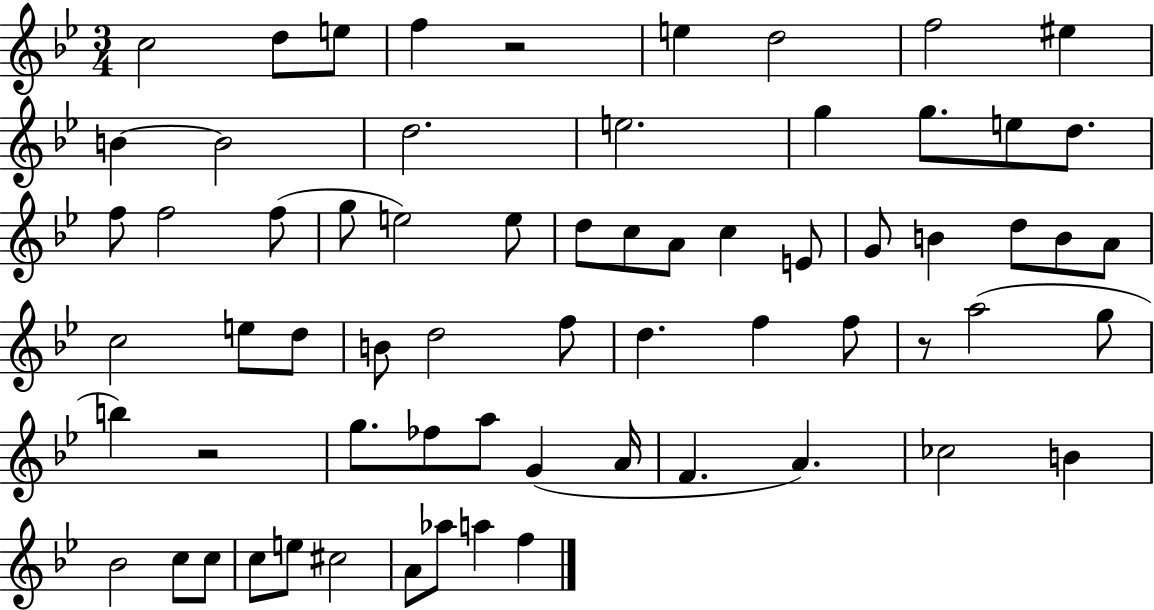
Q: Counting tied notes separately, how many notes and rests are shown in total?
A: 66